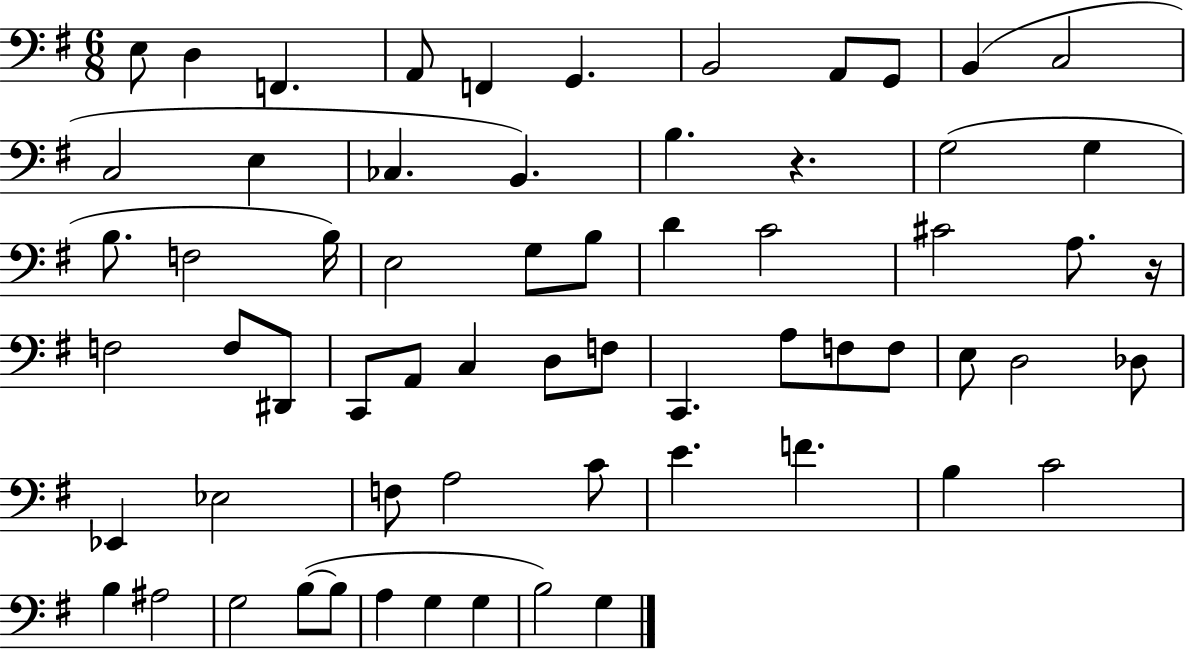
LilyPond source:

{
  \clef bass
  \numericTimeSignature
  \time 6/8
  \key g \major
  e8 d4 f,4. | a,8 f,4 g,4. | b,2 a,8 g,8 | b,4( c2 | \break c2 e4 | ces4. b,4.) | b4. r4. | g2( g4 | \break b8. f2 b16) | e2 g8 b8 | d'4 c'2 | cis'2 a8. r16 | \break f2 f8 dis,8 | c,8 a,8 c4 d8 f8 | c,4. a8 f8 f8 | e8 d2 des8 | \break ees,4 ees2 | f8 a2 c'8 | e'4. f'4. | b4 c'2 | \break b4 ais2 | g2 b8~( b8 | a4 g4 g4 | b2) g4 | \break \bar "|."
}